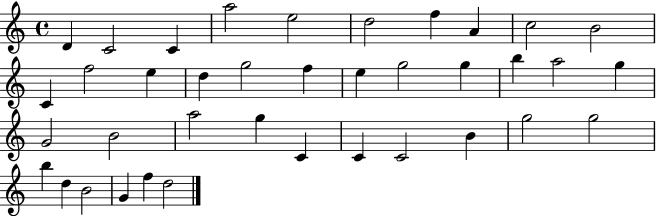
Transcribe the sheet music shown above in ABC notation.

X:1
T:
M:C
L:1/8
K:C
D2 C4 C2 | a4 e4 | d4 f2 A2 | c4 B4 |
C2 f4 e2 | d2 g4 f2 | e2 g4 g2 | b2 a4 g2 |
G4 B4 | a4 g2 C2 | C2 C4 B2 | g4 g4 |
b2 d2 B4 | G2 f2 d4 |]